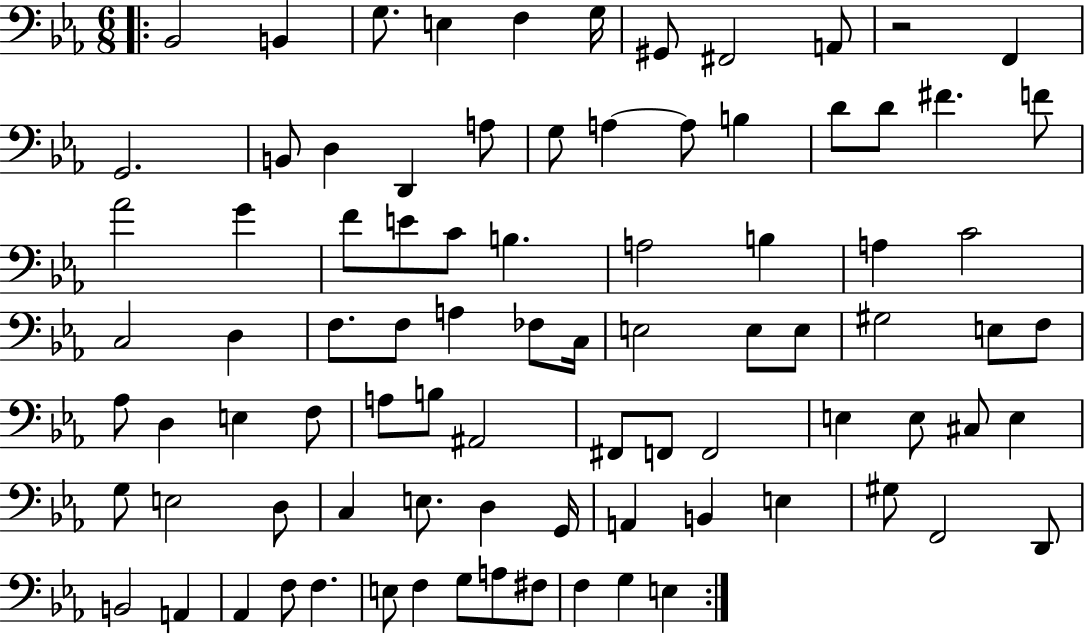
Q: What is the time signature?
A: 6/8